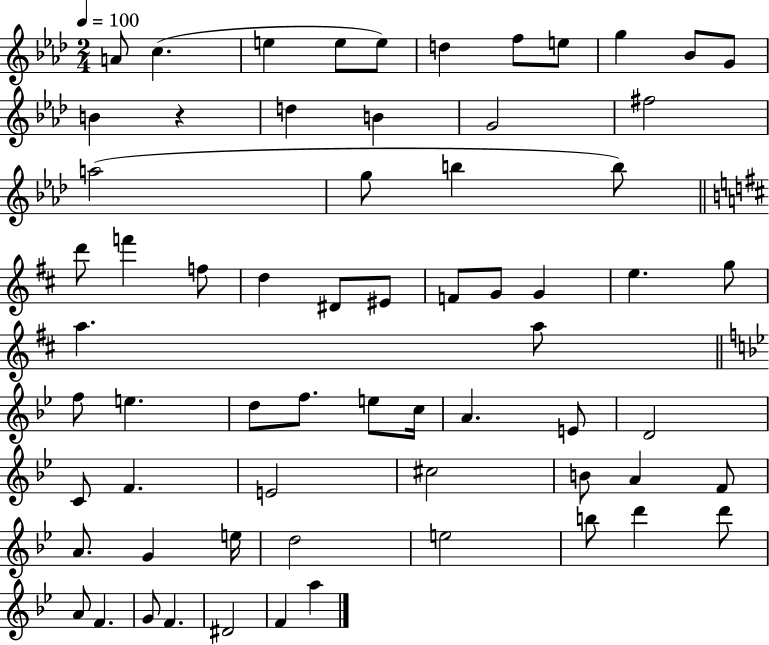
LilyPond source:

{
  \clef treble
  \numericTimeSignature
  \time 2/4
  \key aes \major
  \tempo 4 = 100
  a'8 c''4.( | e''4 e''8 e''8) | d''4 f''8 e''8 | g''4 bes'8 g'8 | \break b'4 r4 | d''4 b'4 | g'2 | fis''2 | \break a''2( | g''8 b''4 b''8) | \bar "||" \break \key b \minor d'''8 f'''4 f''8 | d''4 dis'8 eis'8 | f'8 g'8 g'4 | e''4. g''8 | \break a''4. a''8 | \bar "||" \break \key bes \major f''8 e''4. | d''8 f''8. e''8 c''16 | a'4. e'8 | d'2 | \break c'8 f'4. | e'2 | cis''2 | b'8 a'4 f'8 | \break a'8. g'4 e''16 | d''2 | e''2 | b''8 d'''4 d'''8 | \break a'8 f'4. | g'8 f'4. | dis'2 | f'4 a''4 | \break \bar "|."
}